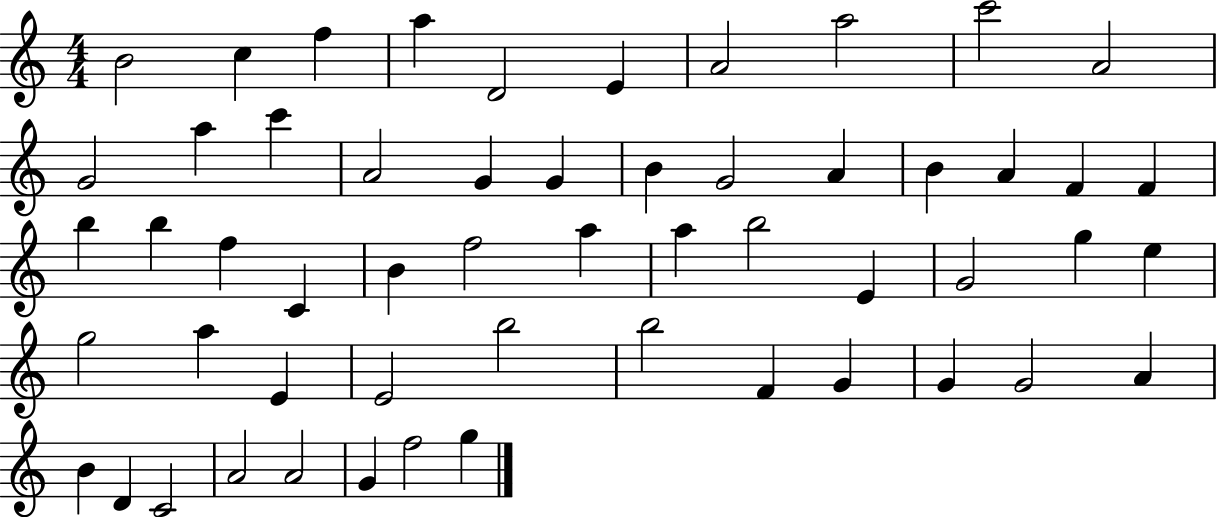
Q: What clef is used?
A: treble